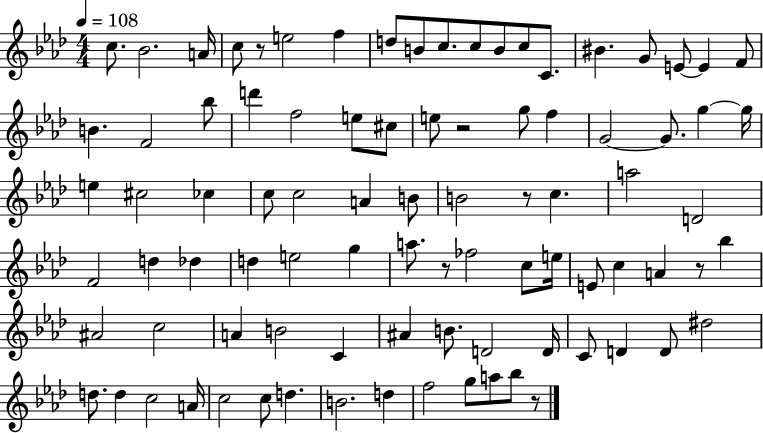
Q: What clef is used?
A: treble